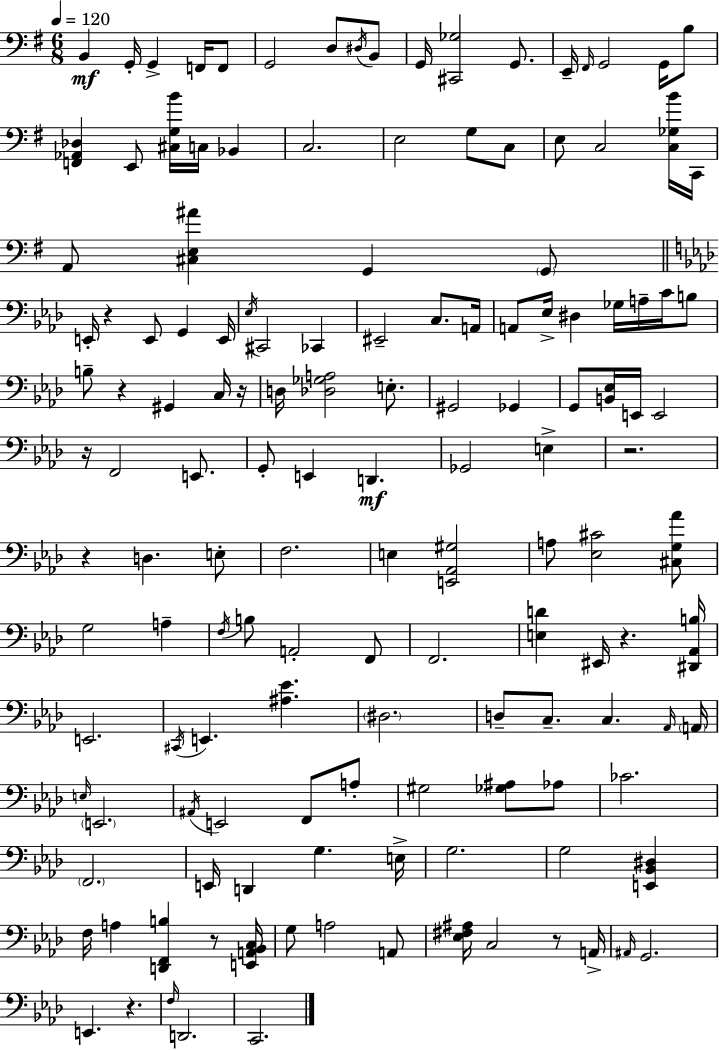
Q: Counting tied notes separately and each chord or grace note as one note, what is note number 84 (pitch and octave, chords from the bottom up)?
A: F2